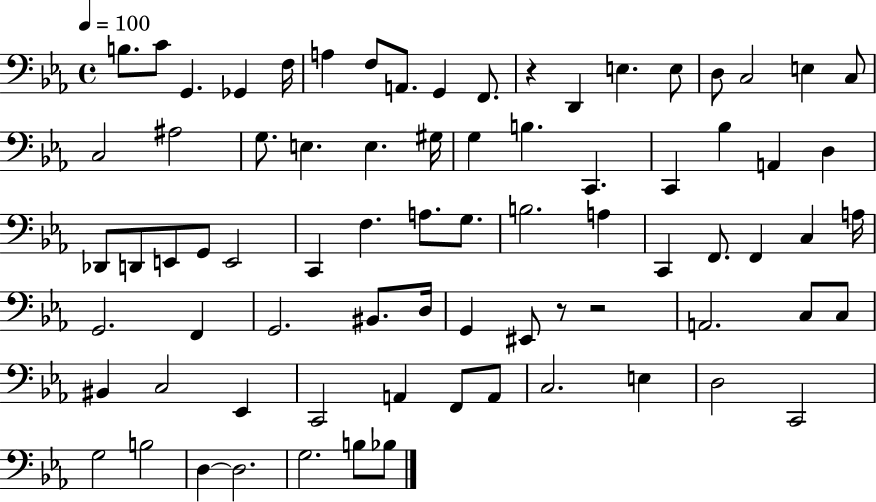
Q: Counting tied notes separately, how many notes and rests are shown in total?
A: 77